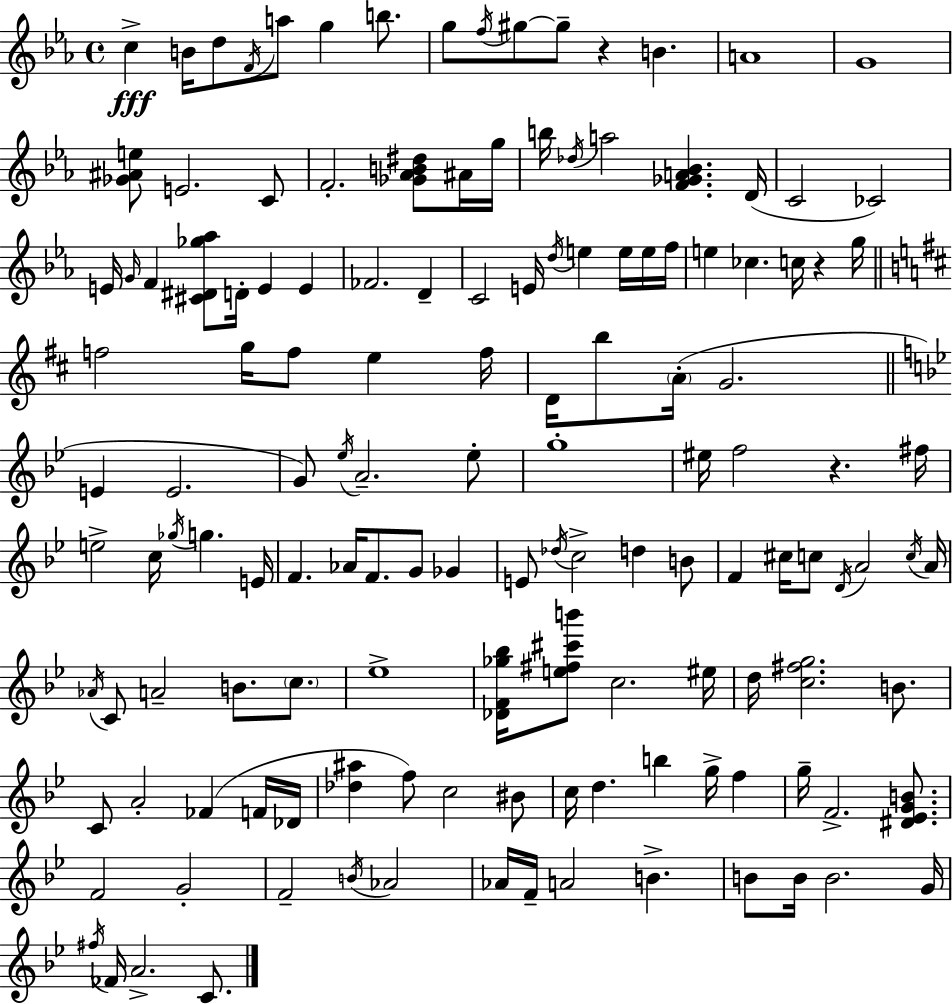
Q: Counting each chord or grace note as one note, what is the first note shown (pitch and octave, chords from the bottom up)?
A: C5